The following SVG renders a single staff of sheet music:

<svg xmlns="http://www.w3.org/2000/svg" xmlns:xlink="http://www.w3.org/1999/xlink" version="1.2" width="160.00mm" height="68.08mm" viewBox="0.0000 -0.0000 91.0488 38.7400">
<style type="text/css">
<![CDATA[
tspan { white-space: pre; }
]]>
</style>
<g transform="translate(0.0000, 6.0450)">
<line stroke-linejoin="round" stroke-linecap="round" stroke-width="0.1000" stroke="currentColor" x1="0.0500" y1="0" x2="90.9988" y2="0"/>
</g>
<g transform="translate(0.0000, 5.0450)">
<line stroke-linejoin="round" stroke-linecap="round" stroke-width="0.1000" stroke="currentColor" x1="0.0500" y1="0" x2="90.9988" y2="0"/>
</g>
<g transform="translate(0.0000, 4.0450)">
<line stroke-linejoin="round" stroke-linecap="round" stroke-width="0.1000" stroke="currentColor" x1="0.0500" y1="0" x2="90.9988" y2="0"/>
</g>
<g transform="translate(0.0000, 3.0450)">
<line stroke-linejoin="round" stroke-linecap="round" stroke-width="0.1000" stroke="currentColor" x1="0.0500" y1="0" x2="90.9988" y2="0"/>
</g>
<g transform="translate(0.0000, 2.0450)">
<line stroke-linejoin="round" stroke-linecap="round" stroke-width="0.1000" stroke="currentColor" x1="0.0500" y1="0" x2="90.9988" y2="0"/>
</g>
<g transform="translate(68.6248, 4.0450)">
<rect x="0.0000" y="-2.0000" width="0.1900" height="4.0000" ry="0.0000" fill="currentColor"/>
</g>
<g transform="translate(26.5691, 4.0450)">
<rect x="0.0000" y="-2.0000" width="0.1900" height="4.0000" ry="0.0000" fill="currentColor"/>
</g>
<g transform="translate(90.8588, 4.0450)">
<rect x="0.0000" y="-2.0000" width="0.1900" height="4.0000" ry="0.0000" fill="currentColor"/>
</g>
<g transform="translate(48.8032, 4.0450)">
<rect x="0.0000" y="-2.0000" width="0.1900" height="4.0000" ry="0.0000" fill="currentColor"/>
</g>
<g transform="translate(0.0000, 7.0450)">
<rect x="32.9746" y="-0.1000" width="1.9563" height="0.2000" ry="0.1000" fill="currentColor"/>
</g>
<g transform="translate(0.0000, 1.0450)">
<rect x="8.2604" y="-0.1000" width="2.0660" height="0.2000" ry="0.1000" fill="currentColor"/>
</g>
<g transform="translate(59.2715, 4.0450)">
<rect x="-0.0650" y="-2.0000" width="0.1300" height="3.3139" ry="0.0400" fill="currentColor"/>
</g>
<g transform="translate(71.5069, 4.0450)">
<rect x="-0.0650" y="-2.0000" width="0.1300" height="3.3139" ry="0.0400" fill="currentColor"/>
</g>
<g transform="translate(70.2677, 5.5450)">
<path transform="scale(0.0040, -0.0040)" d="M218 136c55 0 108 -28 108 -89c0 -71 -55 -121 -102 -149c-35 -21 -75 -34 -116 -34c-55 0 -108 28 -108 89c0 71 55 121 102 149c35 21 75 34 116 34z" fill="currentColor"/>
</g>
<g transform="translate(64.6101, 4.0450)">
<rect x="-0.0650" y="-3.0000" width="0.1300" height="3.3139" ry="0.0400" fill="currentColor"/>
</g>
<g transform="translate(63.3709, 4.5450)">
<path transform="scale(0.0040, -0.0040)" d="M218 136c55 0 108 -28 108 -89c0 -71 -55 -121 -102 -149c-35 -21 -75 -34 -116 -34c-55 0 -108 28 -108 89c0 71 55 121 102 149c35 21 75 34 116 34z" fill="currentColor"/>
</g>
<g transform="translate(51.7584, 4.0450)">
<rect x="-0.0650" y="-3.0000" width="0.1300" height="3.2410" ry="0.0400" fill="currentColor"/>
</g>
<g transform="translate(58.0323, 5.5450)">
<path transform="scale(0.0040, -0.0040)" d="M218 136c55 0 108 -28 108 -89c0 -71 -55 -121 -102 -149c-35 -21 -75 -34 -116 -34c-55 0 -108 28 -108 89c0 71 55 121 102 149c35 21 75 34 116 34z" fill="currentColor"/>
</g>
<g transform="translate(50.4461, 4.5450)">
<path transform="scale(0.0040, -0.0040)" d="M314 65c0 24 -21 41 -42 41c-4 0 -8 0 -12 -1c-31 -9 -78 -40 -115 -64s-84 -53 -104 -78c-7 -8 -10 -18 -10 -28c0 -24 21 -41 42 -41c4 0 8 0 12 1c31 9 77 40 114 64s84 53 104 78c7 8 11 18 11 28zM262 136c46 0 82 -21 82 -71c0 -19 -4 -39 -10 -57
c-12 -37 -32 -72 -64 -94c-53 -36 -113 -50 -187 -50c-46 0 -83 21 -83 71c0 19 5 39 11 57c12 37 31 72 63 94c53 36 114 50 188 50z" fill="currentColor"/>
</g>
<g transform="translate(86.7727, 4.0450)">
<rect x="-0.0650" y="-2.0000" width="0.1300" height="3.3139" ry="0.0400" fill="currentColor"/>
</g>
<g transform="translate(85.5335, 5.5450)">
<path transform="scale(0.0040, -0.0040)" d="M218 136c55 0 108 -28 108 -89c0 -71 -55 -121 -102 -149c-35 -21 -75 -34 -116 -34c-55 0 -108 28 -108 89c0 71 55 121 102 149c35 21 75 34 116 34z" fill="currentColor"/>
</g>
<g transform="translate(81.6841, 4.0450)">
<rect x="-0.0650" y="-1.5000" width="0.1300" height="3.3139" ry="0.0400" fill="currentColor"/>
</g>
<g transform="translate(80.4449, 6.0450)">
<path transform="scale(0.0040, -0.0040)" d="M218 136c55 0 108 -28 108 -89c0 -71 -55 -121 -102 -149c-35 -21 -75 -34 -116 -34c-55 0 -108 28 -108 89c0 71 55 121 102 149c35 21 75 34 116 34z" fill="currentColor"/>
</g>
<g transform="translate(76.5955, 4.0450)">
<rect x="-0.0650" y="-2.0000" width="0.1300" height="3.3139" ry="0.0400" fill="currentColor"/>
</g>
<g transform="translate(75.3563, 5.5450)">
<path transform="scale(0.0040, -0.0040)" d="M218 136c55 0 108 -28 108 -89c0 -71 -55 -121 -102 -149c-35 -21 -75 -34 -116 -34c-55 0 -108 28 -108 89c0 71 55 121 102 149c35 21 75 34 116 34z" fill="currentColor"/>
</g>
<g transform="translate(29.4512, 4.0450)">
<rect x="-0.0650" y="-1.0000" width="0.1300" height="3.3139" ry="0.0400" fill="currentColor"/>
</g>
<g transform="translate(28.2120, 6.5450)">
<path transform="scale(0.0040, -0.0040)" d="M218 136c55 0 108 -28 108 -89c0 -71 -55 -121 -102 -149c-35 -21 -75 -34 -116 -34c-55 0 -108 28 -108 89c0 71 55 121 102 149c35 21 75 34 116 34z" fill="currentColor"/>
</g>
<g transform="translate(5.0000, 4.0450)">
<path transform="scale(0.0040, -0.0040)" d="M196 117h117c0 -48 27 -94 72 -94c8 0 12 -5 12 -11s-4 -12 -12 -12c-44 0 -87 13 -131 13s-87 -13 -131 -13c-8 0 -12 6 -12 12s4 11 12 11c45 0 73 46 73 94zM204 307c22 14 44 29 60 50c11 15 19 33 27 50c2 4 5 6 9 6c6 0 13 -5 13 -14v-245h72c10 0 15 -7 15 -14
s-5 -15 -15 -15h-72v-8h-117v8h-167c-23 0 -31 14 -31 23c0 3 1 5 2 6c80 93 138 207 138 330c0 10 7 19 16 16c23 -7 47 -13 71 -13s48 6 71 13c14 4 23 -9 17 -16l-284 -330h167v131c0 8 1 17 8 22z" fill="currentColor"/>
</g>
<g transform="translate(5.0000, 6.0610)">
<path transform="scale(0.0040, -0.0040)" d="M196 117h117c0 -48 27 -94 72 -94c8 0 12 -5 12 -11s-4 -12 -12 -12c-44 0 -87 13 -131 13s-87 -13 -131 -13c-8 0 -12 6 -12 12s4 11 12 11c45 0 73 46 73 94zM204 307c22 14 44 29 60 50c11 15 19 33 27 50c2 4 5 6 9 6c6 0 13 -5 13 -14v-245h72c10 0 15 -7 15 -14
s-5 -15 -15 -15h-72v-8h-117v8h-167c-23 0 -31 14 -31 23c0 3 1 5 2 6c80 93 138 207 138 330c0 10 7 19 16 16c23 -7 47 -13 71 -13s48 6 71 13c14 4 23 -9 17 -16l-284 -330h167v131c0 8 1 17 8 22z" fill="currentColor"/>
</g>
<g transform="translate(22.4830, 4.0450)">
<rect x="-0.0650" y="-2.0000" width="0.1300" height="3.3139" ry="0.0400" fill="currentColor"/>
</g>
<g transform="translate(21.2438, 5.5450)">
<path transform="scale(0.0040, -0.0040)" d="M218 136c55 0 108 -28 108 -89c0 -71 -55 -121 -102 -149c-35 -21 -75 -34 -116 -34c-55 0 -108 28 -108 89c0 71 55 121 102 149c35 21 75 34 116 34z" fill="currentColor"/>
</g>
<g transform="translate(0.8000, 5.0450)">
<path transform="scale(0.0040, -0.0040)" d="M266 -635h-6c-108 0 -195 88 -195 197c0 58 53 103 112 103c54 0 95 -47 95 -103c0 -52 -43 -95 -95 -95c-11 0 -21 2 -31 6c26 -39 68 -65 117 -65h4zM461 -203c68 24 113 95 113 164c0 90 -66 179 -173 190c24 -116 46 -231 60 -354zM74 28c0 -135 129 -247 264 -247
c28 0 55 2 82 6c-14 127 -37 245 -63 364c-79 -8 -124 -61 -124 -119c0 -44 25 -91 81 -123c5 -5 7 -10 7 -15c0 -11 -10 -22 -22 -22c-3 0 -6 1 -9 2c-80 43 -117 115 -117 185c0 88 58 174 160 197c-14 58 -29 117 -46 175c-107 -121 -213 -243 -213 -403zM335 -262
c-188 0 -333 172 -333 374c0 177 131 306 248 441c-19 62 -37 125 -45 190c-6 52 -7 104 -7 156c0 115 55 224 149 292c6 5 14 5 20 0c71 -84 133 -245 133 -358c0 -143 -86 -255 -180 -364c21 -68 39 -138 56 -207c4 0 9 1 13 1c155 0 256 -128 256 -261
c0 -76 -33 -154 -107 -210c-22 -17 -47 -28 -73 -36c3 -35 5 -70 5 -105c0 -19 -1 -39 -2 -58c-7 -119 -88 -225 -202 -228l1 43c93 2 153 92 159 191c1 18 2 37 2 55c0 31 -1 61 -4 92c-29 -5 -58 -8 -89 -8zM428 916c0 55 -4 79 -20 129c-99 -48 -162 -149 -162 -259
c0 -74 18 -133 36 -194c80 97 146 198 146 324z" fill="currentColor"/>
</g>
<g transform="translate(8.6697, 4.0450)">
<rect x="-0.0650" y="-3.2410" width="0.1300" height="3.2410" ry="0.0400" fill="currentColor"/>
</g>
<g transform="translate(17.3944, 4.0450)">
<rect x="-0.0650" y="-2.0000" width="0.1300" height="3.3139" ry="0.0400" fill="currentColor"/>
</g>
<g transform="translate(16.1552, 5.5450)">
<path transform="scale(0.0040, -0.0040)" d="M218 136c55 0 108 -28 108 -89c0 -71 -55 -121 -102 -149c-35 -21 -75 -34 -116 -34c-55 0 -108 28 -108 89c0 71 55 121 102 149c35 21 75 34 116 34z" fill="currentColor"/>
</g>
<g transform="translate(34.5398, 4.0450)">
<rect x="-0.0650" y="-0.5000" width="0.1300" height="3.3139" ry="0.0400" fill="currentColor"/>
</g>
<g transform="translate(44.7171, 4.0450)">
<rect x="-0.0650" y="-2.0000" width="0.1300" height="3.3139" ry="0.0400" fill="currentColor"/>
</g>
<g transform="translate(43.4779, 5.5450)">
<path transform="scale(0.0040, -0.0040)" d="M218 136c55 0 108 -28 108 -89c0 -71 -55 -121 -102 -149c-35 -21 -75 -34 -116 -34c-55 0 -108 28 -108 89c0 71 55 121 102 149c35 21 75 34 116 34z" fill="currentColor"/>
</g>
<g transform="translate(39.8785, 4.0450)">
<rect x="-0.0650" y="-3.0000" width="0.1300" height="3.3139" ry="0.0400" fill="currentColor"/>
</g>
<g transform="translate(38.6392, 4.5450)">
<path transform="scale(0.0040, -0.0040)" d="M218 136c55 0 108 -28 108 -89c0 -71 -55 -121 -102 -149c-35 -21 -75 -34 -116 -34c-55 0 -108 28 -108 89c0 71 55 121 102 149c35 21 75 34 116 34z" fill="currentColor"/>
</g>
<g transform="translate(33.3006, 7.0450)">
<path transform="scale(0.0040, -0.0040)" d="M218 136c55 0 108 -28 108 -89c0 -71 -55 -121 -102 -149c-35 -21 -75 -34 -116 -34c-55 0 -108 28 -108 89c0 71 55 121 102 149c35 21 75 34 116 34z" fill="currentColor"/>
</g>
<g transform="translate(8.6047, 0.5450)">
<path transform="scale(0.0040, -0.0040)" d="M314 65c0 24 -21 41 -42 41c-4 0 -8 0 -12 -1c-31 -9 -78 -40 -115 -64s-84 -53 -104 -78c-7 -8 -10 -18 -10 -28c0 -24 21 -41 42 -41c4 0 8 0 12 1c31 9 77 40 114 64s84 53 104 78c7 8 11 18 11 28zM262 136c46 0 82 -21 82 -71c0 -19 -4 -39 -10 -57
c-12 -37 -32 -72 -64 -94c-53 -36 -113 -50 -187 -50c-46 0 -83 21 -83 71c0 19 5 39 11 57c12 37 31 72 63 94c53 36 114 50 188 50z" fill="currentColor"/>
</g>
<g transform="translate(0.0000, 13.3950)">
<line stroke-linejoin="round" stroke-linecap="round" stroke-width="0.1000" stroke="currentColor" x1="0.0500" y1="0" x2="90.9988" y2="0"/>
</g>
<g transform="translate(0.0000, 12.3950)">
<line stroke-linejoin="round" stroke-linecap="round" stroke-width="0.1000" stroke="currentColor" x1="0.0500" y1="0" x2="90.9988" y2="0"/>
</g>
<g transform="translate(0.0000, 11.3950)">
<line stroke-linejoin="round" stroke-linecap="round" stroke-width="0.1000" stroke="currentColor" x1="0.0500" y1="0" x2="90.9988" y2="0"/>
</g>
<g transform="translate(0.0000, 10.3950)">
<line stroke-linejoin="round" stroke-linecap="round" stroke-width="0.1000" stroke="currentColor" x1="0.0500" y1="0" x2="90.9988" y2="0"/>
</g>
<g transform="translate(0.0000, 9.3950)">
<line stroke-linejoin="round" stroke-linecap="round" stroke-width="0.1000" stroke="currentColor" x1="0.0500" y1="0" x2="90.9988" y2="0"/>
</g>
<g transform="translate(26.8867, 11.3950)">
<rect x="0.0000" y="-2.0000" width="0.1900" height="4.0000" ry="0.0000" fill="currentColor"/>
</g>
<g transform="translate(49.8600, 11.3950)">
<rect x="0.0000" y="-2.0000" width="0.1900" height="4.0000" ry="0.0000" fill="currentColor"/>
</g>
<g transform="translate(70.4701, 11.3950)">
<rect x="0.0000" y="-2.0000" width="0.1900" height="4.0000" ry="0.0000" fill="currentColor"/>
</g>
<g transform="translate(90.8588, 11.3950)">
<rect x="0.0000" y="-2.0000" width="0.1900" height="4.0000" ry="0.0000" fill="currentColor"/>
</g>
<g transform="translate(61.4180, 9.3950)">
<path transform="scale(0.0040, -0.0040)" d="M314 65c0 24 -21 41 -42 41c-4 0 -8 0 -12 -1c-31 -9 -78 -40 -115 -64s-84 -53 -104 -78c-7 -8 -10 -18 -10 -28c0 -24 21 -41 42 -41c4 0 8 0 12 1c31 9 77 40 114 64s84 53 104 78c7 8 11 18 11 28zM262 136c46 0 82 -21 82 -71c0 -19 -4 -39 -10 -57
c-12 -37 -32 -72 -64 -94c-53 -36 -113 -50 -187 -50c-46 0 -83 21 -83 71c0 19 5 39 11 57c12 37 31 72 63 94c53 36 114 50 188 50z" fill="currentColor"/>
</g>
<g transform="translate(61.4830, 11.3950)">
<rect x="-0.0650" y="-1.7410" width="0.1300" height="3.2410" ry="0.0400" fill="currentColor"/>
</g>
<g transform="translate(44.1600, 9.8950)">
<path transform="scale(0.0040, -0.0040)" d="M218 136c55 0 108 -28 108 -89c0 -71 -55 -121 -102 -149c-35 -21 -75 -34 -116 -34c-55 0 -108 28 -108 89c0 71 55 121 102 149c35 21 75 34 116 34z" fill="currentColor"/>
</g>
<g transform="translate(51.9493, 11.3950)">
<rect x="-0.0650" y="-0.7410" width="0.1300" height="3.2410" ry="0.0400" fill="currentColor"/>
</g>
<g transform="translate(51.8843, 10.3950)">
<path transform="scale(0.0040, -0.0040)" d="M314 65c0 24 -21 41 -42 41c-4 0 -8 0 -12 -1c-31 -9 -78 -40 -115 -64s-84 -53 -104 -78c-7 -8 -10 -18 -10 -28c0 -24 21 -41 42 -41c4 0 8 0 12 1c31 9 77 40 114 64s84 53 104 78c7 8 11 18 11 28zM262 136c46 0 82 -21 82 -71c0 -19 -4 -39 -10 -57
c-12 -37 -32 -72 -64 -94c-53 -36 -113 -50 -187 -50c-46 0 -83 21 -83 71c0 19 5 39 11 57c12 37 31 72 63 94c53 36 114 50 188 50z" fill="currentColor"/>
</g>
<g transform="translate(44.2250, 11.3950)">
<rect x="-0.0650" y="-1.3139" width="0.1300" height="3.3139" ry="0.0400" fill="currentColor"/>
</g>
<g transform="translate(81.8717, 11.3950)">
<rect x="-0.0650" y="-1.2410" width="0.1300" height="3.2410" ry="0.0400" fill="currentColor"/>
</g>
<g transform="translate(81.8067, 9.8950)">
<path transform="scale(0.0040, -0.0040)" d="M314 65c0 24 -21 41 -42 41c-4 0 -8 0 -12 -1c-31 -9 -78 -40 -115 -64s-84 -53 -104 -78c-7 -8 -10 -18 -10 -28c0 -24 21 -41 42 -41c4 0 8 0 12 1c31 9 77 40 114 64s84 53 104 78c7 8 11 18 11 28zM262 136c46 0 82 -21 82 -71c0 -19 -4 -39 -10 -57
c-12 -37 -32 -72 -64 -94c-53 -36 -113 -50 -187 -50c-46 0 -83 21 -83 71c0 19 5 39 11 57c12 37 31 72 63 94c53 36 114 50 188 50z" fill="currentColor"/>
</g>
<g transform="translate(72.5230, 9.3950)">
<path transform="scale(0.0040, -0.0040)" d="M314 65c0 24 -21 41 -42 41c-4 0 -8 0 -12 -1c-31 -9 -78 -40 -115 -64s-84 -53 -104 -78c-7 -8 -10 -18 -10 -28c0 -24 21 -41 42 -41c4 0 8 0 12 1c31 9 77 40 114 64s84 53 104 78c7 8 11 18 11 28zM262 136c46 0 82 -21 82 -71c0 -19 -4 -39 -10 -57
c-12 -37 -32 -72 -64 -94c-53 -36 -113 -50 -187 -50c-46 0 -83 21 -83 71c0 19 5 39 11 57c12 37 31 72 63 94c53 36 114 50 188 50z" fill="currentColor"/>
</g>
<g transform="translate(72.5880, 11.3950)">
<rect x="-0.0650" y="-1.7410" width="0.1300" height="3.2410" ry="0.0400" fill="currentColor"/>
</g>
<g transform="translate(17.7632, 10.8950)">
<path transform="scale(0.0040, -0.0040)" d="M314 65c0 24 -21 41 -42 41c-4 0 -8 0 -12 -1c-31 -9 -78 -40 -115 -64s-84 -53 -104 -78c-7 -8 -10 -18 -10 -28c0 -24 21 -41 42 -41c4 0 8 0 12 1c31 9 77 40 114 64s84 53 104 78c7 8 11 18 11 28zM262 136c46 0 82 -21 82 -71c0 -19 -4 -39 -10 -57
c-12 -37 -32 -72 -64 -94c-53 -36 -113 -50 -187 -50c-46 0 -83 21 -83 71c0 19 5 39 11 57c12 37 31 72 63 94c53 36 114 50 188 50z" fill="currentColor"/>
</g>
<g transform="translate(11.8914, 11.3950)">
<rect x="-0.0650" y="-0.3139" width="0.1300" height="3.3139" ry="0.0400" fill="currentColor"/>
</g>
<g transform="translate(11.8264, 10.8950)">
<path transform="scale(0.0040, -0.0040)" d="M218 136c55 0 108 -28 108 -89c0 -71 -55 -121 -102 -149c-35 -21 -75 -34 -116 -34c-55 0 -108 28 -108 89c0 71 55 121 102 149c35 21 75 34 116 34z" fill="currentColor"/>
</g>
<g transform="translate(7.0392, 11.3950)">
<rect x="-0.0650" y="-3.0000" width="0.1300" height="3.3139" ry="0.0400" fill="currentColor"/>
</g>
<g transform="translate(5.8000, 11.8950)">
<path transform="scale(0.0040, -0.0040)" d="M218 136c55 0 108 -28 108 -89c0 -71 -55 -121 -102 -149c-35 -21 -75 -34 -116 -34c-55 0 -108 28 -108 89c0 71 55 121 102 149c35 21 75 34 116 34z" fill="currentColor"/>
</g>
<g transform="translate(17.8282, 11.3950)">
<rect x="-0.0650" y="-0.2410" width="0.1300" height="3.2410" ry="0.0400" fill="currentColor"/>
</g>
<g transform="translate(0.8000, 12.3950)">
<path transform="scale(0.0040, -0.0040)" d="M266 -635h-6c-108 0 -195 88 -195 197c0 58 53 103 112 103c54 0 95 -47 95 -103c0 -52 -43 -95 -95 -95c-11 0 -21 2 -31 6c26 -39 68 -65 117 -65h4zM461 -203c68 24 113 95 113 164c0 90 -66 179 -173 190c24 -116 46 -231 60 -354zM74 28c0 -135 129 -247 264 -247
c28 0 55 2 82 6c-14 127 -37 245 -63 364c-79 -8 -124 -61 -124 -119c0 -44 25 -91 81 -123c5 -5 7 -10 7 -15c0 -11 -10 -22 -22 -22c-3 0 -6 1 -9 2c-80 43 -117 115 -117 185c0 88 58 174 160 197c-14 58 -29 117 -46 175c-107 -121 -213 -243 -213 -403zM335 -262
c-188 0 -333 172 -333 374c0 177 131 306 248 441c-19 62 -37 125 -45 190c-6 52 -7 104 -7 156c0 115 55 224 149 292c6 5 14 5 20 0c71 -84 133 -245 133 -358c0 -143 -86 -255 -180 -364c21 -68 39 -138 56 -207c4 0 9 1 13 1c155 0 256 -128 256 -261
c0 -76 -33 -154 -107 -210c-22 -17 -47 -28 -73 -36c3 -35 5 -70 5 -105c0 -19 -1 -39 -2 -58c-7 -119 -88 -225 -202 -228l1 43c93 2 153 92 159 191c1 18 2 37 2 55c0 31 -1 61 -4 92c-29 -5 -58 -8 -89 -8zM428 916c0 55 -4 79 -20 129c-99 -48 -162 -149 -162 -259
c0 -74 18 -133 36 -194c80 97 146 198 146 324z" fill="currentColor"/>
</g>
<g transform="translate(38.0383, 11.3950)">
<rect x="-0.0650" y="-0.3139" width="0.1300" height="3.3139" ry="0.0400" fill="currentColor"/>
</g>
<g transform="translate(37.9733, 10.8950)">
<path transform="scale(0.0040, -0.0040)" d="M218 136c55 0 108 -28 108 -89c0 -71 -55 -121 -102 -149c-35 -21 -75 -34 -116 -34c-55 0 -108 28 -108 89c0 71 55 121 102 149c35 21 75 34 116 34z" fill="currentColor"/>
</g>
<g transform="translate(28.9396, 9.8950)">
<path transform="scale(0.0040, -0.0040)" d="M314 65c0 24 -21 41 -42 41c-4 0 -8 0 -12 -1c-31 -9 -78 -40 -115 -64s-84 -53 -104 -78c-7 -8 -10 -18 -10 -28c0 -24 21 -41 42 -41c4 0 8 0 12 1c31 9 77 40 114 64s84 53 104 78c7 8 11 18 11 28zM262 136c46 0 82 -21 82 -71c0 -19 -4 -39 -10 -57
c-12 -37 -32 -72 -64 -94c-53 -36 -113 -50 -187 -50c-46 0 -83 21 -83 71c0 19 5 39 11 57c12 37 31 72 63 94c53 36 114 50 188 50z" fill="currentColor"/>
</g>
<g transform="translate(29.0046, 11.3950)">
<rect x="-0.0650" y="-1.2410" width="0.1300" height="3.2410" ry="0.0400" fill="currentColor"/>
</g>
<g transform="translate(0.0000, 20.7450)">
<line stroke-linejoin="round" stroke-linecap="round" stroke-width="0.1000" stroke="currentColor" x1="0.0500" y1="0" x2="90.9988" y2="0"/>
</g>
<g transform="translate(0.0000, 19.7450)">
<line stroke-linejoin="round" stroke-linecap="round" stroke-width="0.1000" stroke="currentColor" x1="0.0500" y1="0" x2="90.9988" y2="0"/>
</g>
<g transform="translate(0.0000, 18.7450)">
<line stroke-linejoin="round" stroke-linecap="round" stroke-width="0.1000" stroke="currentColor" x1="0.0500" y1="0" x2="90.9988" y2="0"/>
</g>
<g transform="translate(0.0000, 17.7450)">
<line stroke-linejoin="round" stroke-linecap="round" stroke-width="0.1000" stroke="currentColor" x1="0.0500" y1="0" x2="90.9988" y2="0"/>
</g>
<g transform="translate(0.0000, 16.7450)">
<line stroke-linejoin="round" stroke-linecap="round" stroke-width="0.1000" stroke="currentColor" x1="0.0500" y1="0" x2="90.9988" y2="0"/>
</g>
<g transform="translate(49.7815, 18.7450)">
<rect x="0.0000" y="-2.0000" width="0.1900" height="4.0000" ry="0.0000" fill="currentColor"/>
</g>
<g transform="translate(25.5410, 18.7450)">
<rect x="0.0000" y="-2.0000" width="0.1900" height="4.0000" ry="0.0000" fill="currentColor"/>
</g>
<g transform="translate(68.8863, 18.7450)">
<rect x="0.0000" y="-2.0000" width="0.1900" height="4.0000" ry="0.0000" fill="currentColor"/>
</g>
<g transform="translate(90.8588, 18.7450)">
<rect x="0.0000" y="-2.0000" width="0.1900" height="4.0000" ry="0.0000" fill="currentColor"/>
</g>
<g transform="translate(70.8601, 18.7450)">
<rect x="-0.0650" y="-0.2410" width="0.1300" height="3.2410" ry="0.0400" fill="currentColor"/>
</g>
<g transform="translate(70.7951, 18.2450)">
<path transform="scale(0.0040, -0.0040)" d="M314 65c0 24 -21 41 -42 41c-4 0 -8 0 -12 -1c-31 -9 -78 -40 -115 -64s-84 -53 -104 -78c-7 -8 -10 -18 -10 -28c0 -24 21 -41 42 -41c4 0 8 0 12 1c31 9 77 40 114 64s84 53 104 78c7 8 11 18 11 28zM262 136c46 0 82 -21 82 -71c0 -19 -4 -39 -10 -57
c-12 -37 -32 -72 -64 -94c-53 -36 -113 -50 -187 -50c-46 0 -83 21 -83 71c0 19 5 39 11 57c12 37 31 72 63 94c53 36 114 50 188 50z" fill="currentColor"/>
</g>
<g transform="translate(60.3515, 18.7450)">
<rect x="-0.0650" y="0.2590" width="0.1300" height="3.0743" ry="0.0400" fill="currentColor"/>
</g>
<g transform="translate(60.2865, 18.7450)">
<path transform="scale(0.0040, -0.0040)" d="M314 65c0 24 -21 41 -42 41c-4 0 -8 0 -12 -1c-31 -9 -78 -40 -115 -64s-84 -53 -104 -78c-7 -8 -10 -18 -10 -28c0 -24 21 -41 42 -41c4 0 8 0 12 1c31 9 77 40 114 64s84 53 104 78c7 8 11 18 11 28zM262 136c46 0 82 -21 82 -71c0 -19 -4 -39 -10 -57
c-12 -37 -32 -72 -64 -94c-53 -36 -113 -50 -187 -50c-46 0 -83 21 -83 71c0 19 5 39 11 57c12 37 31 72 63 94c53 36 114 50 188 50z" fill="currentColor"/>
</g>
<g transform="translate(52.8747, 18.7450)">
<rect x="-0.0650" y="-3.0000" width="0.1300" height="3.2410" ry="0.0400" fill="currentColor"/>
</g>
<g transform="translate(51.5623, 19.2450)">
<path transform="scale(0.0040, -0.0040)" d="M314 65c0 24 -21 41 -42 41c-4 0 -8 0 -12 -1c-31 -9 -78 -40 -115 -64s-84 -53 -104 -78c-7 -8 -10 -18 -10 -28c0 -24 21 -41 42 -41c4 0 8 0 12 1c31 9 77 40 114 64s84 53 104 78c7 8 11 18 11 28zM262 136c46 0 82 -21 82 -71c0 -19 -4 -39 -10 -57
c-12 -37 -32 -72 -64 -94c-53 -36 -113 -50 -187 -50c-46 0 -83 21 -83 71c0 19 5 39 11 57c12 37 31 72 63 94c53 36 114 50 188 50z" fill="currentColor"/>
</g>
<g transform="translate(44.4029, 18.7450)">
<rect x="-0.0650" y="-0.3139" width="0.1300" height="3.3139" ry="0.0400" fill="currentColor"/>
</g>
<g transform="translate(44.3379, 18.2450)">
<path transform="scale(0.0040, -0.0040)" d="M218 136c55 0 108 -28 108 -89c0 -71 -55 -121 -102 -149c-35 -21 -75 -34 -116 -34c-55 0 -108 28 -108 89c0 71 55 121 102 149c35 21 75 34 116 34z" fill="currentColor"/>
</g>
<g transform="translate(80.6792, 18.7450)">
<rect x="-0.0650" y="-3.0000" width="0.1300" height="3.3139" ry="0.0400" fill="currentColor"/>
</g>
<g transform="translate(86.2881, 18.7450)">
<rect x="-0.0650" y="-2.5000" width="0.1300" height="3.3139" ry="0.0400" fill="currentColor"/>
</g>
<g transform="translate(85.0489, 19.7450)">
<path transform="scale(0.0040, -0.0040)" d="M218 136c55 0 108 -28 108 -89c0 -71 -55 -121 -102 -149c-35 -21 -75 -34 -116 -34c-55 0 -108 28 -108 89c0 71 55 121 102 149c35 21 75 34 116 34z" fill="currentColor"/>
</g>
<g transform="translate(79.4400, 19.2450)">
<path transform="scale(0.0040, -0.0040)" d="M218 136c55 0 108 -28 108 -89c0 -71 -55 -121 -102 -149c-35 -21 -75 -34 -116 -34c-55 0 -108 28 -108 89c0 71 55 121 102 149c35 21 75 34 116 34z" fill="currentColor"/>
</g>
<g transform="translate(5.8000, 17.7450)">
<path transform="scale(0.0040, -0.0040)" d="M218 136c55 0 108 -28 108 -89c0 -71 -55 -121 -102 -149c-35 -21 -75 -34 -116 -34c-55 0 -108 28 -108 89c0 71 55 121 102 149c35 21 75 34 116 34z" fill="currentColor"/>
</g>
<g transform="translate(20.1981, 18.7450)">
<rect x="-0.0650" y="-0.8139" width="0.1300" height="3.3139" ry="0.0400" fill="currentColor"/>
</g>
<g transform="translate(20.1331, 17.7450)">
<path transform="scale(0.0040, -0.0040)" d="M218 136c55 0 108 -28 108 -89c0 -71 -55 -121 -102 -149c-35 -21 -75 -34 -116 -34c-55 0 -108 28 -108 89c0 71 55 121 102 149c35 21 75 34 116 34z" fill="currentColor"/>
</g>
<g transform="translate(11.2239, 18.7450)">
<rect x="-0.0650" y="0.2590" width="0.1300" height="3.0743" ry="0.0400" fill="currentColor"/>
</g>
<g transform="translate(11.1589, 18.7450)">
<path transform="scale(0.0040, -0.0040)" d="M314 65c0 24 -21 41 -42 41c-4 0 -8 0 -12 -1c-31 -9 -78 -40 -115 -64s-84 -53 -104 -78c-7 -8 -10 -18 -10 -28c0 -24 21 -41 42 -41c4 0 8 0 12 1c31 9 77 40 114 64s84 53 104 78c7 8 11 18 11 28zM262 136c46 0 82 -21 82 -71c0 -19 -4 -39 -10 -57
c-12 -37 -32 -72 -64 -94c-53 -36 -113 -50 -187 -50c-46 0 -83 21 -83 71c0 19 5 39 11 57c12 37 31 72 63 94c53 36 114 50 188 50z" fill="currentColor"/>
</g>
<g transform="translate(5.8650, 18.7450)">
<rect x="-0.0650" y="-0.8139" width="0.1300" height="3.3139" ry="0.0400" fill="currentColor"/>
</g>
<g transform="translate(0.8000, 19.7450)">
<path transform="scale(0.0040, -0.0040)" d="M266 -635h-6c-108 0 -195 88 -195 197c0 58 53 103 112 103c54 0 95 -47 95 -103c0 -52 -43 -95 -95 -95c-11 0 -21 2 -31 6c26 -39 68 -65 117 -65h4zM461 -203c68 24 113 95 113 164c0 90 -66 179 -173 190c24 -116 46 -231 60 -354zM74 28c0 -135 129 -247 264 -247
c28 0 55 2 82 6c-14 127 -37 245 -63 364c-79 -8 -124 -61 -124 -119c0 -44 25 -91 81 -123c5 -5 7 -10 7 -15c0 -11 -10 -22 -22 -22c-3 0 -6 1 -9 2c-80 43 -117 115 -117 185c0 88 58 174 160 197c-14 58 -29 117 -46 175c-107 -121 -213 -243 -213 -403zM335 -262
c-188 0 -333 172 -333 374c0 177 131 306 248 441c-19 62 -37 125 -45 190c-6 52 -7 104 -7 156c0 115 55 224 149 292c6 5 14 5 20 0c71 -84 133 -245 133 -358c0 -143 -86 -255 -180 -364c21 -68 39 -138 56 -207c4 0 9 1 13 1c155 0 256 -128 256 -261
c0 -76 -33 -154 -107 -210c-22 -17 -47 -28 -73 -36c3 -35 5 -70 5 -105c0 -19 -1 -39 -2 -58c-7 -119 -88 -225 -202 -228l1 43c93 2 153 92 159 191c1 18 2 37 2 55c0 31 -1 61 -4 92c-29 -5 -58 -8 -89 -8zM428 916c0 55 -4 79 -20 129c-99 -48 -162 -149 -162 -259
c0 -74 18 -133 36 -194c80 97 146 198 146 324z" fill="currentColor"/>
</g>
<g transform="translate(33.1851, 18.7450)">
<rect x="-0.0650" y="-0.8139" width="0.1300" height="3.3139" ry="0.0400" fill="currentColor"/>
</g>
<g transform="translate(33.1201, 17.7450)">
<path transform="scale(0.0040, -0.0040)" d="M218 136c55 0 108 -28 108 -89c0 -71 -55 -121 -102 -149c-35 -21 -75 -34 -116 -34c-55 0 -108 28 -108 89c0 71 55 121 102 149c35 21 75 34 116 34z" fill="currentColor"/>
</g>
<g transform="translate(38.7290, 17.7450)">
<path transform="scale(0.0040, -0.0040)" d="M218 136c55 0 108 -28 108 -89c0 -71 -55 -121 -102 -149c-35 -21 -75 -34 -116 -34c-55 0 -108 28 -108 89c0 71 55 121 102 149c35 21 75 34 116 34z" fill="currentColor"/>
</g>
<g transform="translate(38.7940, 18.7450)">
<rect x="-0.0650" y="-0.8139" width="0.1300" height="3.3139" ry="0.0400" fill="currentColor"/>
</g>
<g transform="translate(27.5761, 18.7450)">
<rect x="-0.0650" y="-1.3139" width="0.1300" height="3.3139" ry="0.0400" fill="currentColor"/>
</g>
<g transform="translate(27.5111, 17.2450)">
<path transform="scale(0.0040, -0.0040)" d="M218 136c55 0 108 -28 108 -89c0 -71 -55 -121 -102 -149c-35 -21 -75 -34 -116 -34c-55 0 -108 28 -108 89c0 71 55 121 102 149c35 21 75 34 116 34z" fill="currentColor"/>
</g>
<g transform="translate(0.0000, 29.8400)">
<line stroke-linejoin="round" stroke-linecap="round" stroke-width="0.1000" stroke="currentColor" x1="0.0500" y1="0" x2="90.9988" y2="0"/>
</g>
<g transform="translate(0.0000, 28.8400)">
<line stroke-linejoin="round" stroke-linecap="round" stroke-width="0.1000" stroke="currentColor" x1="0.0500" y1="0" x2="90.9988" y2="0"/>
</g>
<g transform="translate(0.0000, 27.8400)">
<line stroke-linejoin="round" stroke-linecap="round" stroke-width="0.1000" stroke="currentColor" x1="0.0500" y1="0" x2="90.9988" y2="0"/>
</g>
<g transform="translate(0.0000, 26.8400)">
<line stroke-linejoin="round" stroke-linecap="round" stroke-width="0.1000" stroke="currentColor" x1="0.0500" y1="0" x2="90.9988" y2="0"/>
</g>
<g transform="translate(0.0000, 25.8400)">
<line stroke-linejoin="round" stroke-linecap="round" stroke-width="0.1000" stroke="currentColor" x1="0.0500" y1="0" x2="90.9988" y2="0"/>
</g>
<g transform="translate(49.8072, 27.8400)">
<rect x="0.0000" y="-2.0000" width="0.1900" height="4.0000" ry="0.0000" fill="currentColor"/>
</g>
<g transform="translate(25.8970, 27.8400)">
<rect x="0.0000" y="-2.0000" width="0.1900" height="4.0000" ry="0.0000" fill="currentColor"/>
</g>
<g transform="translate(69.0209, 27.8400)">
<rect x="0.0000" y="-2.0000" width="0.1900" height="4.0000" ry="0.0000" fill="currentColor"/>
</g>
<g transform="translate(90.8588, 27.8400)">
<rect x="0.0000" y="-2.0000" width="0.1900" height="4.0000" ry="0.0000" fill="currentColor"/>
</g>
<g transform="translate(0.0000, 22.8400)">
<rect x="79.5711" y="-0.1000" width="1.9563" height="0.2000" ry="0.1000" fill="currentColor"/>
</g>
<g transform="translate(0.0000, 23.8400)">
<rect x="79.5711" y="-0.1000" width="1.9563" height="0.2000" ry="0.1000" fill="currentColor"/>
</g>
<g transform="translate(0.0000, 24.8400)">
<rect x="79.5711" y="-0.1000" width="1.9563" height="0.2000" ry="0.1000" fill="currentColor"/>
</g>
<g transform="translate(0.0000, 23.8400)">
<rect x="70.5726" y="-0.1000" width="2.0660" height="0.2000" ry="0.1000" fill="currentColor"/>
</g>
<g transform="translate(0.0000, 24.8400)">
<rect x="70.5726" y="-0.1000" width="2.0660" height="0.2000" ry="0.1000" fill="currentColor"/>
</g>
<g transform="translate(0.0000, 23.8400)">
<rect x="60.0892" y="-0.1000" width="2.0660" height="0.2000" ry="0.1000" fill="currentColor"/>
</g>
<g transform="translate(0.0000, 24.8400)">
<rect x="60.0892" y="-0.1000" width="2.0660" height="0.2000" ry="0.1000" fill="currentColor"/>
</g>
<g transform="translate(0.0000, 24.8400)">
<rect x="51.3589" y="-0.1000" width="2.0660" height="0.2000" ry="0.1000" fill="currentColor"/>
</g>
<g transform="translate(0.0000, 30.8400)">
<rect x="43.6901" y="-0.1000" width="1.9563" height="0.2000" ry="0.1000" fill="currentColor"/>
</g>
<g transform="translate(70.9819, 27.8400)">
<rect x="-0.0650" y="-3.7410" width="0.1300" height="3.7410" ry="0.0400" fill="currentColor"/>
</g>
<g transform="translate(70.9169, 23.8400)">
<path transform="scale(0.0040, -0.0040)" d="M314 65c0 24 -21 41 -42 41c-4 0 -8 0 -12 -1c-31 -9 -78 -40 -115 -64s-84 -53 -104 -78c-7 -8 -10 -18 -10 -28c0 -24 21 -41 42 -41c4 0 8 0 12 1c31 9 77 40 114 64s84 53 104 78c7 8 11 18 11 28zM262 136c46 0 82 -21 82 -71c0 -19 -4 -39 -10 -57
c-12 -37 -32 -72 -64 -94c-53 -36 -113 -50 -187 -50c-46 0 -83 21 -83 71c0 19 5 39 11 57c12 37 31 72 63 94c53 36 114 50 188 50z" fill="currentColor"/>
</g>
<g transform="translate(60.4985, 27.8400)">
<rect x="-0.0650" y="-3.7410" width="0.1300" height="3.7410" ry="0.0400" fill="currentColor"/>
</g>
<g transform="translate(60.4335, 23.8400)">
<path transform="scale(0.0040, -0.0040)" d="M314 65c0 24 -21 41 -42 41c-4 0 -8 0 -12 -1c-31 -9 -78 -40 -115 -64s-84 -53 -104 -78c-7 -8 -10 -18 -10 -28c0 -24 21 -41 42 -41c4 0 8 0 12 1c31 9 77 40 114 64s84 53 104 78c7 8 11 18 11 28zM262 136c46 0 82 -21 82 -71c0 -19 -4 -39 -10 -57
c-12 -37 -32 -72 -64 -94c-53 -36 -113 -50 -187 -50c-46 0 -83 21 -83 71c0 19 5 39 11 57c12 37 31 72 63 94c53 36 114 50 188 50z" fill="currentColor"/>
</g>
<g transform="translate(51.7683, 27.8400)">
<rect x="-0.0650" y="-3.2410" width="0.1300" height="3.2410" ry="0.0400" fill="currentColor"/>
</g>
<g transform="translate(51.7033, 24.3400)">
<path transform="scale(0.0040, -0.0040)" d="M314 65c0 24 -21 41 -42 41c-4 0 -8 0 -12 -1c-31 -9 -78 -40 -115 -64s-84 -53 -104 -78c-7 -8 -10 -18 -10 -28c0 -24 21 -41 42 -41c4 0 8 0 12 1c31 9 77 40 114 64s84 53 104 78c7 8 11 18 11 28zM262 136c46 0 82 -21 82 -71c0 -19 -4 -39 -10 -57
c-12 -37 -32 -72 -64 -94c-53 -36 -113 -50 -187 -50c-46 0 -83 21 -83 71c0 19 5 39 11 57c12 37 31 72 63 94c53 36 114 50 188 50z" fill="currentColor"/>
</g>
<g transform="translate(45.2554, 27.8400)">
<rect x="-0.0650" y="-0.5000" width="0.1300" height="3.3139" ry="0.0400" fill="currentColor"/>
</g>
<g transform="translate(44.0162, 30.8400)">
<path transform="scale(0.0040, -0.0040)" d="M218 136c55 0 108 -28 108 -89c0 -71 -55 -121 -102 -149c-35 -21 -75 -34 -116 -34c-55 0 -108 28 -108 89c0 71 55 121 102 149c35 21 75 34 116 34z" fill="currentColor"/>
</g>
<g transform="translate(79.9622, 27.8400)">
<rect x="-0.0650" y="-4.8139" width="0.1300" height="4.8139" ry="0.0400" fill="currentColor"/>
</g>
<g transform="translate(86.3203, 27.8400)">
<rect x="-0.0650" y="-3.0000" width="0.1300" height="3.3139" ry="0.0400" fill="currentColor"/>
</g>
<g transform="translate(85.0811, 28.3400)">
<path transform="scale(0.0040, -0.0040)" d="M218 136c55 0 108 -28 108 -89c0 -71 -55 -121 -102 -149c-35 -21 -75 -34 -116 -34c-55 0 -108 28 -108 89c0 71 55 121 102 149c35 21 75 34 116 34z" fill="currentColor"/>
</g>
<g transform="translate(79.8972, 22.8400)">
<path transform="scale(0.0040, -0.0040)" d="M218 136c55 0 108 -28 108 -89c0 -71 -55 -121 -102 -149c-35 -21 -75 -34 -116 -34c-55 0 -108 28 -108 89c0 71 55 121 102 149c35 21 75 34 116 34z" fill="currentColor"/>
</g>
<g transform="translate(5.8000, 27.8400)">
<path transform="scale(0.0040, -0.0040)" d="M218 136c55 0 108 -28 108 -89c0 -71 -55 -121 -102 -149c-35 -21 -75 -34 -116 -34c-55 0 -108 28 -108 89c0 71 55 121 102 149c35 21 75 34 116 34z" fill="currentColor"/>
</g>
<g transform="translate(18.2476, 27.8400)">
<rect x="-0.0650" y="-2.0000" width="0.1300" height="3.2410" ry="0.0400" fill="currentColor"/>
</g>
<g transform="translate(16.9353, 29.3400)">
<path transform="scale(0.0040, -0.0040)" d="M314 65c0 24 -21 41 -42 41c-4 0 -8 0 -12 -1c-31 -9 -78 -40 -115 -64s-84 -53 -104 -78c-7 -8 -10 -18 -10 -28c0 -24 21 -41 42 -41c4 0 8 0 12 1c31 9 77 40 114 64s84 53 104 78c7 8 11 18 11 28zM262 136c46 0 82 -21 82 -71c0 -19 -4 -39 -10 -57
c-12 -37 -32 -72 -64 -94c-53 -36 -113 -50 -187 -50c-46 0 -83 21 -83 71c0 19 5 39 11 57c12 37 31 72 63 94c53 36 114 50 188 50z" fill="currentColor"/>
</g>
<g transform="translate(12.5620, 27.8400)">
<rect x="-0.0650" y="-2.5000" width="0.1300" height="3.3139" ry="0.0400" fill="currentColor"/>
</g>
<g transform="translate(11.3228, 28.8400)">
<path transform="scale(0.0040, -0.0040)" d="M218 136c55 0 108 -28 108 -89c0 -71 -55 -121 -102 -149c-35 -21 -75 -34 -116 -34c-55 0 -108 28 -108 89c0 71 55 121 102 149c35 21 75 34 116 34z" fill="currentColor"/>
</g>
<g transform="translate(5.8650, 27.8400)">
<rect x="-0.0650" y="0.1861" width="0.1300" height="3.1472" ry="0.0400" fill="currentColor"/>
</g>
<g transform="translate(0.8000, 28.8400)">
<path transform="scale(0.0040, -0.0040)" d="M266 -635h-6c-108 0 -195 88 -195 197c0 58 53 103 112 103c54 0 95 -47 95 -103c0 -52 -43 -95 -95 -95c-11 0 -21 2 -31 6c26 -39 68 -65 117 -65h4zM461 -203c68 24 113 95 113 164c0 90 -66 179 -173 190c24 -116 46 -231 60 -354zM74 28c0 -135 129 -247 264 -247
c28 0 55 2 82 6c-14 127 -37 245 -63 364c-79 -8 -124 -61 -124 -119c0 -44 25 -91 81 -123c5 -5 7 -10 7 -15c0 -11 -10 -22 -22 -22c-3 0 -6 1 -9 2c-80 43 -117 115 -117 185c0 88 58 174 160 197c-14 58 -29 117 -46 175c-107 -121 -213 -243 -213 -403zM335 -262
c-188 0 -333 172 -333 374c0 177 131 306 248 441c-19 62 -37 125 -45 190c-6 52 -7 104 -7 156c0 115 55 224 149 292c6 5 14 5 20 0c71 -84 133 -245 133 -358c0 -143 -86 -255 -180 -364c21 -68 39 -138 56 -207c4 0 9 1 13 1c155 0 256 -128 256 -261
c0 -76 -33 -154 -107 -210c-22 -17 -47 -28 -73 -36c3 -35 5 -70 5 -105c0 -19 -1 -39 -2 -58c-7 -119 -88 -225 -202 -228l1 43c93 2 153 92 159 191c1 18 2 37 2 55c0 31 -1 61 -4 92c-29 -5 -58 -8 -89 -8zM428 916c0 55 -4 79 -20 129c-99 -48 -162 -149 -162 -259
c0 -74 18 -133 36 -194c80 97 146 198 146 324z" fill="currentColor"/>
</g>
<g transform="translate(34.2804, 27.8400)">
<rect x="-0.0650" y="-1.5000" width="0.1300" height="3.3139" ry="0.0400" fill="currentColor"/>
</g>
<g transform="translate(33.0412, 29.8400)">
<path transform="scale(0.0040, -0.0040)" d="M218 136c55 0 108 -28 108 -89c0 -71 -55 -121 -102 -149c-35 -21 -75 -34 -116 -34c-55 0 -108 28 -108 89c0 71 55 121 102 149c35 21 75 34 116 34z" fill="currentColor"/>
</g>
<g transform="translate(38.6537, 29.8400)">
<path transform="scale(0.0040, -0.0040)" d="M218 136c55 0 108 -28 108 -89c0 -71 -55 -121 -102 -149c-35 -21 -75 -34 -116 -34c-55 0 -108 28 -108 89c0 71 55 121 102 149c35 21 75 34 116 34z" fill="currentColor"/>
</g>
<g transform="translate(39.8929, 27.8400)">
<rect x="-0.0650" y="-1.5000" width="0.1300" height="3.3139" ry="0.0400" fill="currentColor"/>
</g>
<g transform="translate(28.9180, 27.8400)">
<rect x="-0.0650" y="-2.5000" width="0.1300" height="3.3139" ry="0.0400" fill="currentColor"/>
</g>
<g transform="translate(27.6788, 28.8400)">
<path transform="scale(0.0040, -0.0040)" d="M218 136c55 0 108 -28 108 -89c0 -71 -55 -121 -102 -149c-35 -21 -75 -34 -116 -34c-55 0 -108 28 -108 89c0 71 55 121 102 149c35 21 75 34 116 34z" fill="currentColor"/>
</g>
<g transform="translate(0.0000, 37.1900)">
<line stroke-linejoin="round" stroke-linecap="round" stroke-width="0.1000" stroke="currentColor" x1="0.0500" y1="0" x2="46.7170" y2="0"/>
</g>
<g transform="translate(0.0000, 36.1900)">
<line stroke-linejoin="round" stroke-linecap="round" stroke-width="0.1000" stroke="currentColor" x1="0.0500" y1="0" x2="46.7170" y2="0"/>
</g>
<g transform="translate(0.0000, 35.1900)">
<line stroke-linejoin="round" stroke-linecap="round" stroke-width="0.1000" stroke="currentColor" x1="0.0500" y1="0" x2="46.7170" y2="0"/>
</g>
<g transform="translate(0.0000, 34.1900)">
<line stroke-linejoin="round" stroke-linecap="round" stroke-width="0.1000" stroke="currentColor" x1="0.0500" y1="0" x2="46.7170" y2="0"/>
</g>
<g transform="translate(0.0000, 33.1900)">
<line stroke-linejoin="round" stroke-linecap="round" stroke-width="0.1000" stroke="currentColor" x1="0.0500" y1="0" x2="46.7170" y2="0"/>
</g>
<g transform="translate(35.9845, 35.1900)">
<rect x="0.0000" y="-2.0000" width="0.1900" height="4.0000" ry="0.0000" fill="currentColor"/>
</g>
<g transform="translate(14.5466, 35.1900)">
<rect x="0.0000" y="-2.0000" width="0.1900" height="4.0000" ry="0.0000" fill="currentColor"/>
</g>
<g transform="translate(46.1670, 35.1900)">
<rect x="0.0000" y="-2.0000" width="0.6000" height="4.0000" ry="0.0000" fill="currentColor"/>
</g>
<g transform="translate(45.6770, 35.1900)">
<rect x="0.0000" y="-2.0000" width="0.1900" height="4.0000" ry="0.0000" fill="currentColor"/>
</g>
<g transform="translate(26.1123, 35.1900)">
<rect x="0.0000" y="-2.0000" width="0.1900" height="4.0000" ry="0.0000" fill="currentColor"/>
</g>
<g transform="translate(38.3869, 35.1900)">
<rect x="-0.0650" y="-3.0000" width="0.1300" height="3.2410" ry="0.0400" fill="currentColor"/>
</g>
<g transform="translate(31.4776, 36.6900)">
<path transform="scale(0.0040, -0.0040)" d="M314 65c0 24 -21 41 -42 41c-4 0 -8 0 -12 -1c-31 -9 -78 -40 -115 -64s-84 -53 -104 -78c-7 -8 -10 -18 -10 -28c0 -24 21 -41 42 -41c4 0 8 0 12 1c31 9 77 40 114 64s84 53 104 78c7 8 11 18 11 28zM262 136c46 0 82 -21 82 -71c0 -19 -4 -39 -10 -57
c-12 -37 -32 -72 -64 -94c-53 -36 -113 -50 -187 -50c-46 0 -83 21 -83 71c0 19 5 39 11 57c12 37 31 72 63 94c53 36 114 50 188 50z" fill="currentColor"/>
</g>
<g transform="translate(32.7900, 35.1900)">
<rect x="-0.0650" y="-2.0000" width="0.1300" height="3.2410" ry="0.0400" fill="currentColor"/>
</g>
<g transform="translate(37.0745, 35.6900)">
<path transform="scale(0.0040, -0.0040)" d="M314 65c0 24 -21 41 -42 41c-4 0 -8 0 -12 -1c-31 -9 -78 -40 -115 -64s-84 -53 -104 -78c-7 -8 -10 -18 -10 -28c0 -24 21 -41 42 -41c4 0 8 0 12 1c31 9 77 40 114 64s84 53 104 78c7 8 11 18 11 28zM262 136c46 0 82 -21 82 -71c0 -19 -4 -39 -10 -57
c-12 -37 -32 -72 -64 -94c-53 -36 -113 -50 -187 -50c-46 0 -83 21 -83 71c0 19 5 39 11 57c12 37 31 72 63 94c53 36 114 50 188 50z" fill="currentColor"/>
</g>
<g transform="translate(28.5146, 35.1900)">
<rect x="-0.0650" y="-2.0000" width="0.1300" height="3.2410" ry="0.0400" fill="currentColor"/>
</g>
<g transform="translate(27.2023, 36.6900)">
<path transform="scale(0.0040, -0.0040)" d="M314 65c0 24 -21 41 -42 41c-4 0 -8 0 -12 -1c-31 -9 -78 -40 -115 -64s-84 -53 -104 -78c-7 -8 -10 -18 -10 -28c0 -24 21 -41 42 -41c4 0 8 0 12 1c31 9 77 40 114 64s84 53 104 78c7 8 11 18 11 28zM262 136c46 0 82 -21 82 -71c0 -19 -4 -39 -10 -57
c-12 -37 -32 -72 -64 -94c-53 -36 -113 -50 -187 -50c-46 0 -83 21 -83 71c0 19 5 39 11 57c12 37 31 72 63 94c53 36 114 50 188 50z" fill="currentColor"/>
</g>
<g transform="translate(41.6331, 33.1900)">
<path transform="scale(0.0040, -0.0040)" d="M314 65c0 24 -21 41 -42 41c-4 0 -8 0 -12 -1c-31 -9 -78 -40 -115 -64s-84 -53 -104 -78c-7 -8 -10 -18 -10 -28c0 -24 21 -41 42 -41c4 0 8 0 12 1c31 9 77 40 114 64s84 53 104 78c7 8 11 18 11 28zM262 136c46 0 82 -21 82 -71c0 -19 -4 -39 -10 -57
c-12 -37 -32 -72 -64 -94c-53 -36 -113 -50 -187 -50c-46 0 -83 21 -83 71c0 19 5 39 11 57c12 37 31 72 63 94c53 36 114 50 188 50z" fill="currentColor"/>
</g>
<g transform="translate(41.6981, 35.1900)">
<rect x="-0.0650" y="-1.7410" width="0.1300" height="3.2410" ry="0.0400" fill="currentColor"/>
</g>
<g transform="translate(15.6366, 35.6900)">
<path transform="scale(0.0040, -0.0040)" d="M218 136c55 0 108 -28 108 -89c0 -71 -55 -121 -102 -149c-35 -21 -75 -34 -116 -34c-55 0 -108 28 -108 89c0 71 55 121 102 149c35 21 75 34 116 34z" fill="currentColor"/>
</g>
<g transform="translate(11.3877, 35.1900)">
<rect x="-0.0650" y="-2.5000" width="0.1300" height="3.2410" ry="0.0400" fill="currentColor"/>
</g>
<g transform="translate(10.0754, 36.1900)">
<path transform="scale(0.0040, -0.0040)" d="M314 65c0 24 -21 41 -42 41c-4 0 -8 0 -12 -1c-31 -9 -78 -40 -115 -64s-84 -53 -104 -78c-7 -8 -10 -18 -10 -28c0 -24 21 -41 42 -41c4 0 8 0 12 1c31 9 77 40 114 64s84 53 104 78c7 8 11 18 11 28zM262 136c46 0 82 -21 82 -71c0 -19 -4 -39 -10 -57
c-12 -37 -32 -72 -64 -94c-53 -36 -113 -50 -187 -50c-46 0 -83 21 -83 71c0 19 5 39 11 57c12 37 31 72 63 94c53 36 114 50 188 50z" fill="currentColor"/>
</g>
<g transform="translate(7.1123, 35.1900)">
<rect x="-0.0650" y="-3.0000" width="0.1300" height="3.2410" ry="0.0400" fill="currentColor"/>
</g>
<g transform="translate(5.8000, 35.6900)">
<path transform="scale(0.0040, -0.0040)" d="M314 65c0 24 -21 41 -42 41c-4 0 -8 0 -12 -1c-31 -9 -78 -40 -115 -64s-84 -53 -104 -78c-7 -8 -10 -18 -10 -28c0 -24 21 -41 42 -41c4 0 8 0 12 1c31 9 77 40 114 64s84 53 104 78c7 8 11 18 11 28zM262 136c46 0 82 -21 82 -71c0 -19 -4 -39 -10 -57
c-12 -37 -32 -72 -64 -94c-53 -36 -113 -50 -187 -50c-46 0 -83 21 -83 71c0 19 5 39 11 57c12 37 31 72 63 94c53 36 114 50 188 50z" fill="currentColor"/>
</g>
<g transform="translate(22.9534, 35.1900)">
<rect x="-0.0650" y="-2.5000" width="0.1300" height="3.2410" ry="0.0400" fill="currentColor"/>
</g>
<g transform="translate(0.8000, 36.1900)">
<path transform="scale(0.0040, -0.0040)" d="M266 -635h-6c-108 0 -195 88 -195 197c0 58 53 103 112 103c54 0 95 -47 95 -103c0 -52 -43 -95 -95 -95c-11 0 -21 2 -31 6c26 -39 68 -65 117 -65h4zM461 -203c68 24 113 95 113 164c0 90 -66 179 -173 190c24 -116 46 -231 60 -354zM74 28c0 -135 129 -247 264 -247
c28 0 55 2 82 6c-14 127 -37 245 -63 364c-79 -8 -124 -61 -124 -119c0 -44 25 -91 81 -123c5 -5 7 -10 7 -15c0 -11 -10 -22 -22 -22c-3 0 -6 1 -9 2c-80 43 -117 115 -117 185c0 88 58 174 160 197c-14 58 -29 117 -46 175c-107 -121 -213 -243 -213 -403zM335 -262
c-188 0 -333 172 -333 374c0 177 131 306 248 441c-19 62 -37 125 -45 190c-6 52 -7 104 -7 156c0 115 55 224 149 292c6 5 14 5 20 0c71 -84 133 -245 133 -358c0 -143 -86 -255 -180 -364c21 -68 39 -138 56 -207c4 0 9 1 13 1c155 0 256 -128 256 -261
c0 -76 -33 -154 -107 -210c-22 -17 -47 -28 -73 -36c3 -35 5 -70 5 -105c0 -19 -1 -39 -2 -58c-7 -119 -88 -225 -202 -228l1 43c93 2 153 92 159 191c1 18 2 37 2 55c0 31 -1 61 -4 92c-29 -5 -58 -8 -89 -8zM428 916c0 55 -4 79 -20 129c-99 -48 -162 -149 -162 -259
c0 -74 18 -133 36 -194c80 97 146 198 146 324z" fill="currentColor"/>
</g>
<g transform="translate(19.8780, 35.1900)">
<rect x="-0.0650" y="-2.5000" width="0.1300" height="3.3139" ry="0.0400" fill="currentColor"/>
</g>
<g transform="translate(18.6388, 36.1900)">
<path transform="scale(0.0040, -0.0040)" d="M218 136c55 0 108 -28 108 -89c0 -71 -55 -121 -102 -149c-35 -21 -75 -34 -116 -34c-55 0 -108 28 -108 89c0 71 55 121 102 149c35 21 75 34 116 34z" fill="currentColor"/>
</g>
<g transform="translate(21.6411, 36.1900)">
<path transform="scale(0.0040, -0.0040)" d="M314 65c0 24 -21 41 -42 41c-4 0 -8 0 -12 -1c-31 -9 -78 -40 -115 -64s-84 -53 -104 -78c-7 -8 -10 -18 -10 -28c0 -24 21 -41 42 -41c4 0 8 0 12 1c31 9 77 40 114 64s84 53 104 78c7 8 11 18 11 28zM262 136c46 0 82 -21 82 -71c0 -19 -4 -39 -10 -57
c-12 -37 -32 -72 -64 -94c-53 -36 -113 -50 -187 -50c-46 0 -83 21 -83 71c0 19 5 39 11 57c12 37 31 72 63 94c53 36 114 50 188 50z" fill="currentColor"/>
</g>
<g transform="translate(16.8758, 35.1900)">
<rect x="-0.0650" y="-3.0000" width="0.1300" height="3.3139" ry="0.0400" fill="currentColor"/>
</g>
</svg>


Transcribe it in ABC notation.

X:1
T:
M:4/4
L:1/8
K:C
b4 F2 F2 | D2 C2 A2 F2 | A4 F2 A2 | F2 F2 E2 F2 |
A2 c2 c4 | e4 c2 e2 | d4 f4 | f4 e4 |
d2 B4 d2 | e2 d2 d2 c2 | A4 B4 | c4 A2 G2 |
B2 G2 F4 | G2 E2 E2 C2 | b4 c'4 | c'4 e'2 A2 |
A4 G4 | A2 G2 G4 | F4 F4 | A4 f4 |]